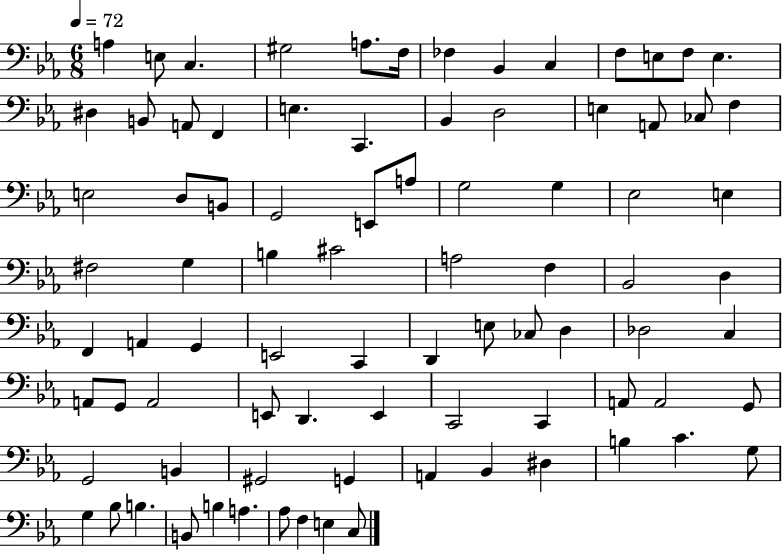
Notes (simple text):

A3/q E3/e C3/q. G#3/h A3/e. F3/s Fb3/q Bb2/q C3/q F3/e E3/e F3/e E3/q. D#3/q B2/e A2/e F2/q E3/q. C2/q. Bb2/q D3/h E3/q A2/e Cb3/e F3/q E3/h D3/e B2/e G2/h E2/e A3/e G3/h G3/q Eb3/h E3/q F#3/h G3/q B3/q C#4/h A3/h F3/q Bb2/h D3/q F2/q A2/q G2/q E2/h C2/q D2/q E3/e Cb3/e D3/q Db3/h C3/q A2/e G2/e A2/h E2/e D2/q. E2/q C2/h C2/q A2/e A2/h G2/e G2/h B2/q G#2/h G2/q A2/q Bb2/q D#3/q B3/q C4/q. G3/e G3/q Bb3/e B3/q. B2/e B3/q A3/q. Ab3/e F3/q E3/q C3/e